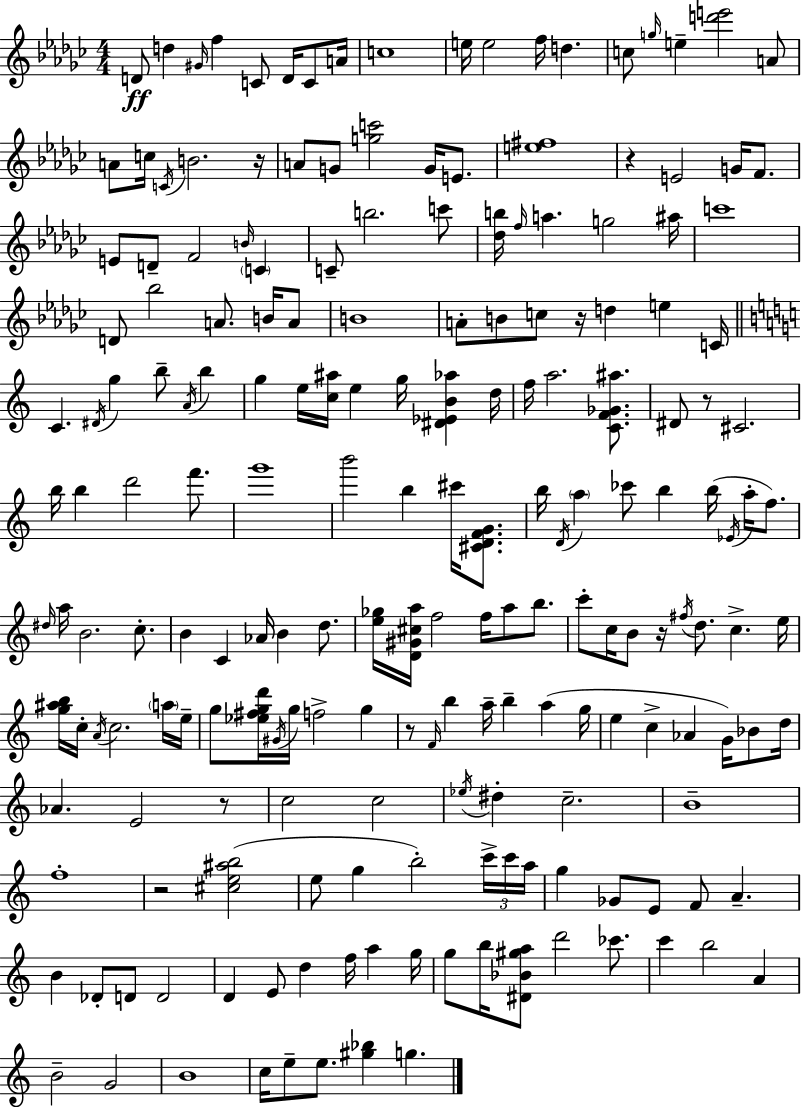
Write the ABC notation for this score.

X:1
T:
M:4/4
L:1/8
K:Ebm
!ff!=D =d2 {^G/2} f2 =C =D/2 =C =A/2 | =c8 | =e/2 =e4 f/2 =d3 | =c {=g/2} !tenuto!=e2 [=d'=e']4 =A |
=A =c/2 {/=C/2} =B6 z/2 | =A =G [=g=c']4 =G/2 =E3/2 | [=e^f]8 | z2 =E4 =G/2 F3/2 |
=E !tenuto!=D F4 {=B/2} =C2 | !tenuto!=C =b6 =c' | [d=b]/2 {f/2} =a3 =g4 ^a/2 | =c'8 |
=D b4 =A3/2 =B/2 =A | =B8 | .=A =B =c z/2 =d2 =e2 =C/2 ||
K:Am
C3 {/^D/2} g2 !tenuto!b {/A/2} b2 | g2 e/2 [c^a]/2 e2 g/2 [^D_EB_a]2 =d/2 | f/2 a6 [CF_G^a]3/2 | ^D z ^C6 |
b/2 b2 d'4 f'3/2 | g'8 | b'4 b2 ^c'/2 [^CDFG]3/2 | b/2 {/D/2} a2 _c' b2 (b/2 {/_E/2} .a/2 f3/2) |
{^d/2} a/2 B6 .c3/2 | B2 C2 _A/2 B2 d3/2 | [e_g]/2 [D^G^ca]/2 f4 f/2 a b3/2 | .c' c/2 B z/2 {/^f/2} d3/2 !accent!c3 e/2 |
[g^ab]/2 .c/2 {/=A/2} c6 =a/2 !tenuto!e/2 | g [_e^fgd']/2 {/^G/2} =g/2 !accent!=f4 =g2 | z {F/2} b2 !tenuto!a/2 !tenuto!b2 (a2 g/2 | e2 !accent!c2 _A2 G/2) _B d/2 |
_A3 E4 z | c4 c4 | {/_e/2} .^d2 !tenuto!c6 | !tenuto!B8 |
.f8 | z4 ([^ce^ab]4 | e g2 .b4) (3!accent!c'/2 c'/2 a/2 | g2 _G E F !tenuto!A3 |
B2 ._D =D =D4 | D2 E d2 f/2 a2 g/2 | g b/2 [^D_B^ga] =d'4 _c'3/2 | c'2 b4 A2 |
!tenuto!B4 G4 | B8 | c/2 !tenuto!e e3/2 [^g_b]2 =g3 |]